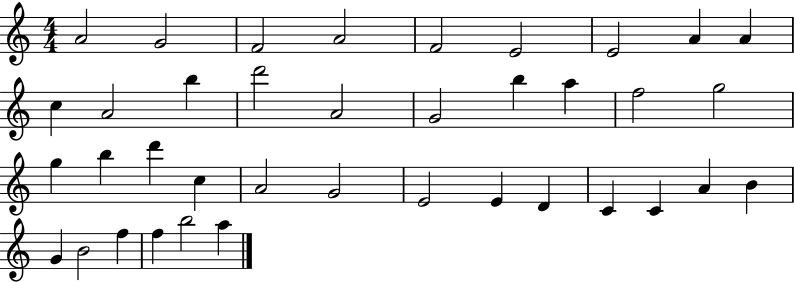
A4/h G4/h F4/h A4/h F4/h E4/h E4/h A4/q A4/q C5/q A4/h B5/q D6/h A4/h G4/h B5/q A5/q F5/h G5/h G5/q B5/q D6/q C5/q A4/h G4/h E4/h E4/q D4/q C4/q C4/q A4/q B4/q G4/q B4/h F5/q F5/q B5/h A5/q